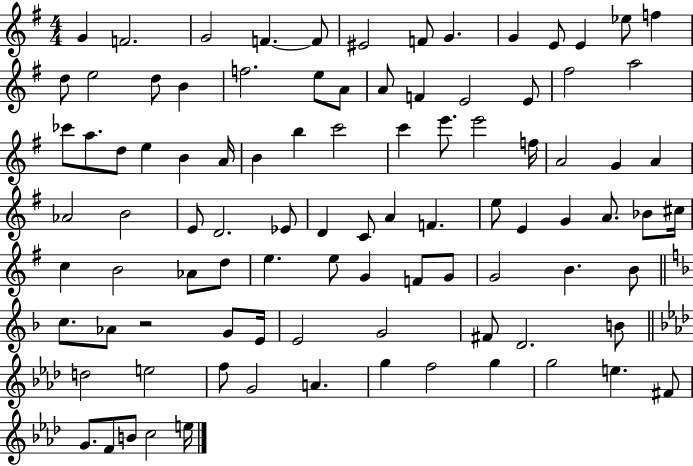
{
  \clef treble
  \numericTimeSignature
  \time 4/4
  \key g \major
  g'4 f'2. | g'2 f'4.~ f'8 | eis'2 f'8 g'4. | g'4 e'8 e'4 ees''8 f''4 | \break d''8 e''2 d''8 b'4 | f''2. e''8 a'8 | a'8 f'4 e'2 e'8 | fis''2 a''2 | \break ces'''8 a''8. d''8 e''4 b'4 a'16 | b'4 b''4 c'''2 | c'''4 e'''8. e'''2 f''16 | a'2 g'4 a'4 | \break aes'2 b'2 | e'8 d'2. ees'8 | d'4 c'8 a'4 f'4. | e''8 e'4 g'4 a'8. bes'8 cis''16 | \break c''4 b'2 aes'8 d''8 | e''4. e''8 g'4 f'8 g'8 | g'2 b'4. b'8 | \bar "||" \break \key f \major c''8. aes'8 r2 g'8 e'16 | e'2 g'2 | fis'8 d'2. b'8 | \bar "||" \break \key f \minor d''2 e''2 | f''8 g'2 a'4. | g''4 f''2 g''4 | g''2 e''4. fis'8 | \break g'8. f'8 b'8 c''2 e''16 | \bar "|."
}